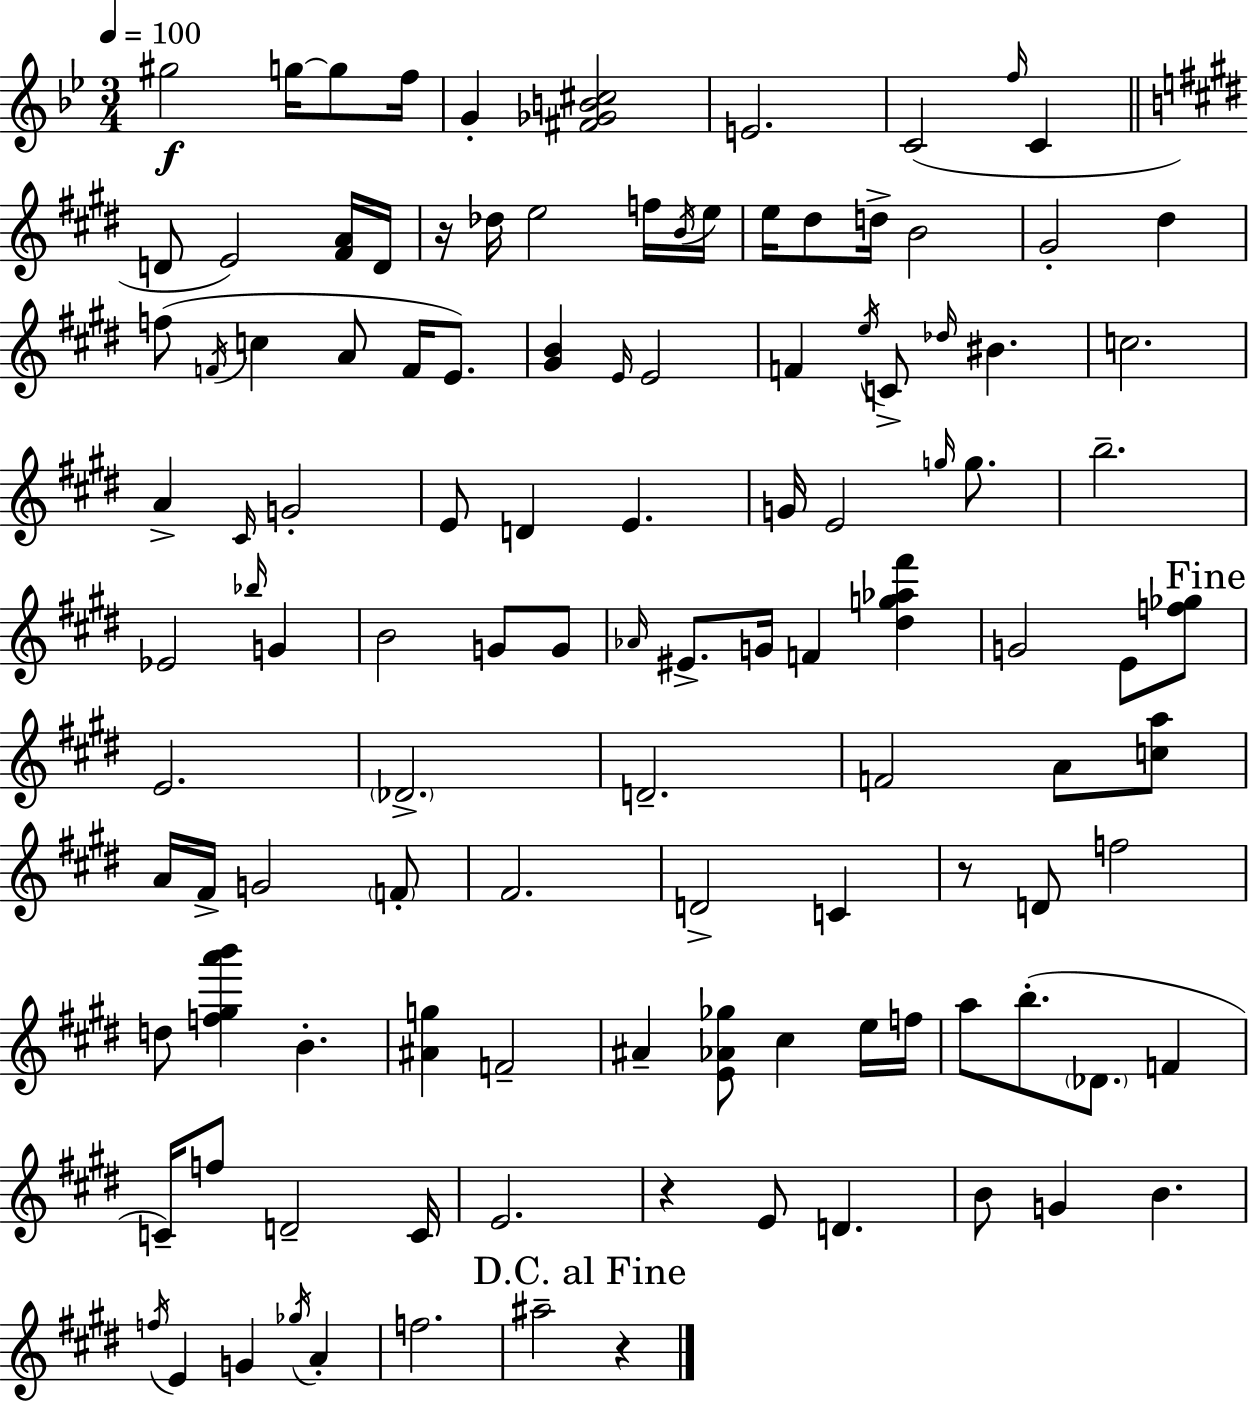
G#5/h G5/s G5/e F5/s G4/q [F#4,Gb4,B4,C#5]/h E4/h. C4/h {F5/s} C4/q D4/e E4/h [F#4,A4]/s D4/s R/s Db5/s E5/h F5/s {B4/s} E5/s E5/s D#5/e D5/s B4/h G#4/h D#5/q F5/e {F4/s} C5/q A4/e F4/s E4/e. [G#4,B4]/q {E4/s} E4/h F4/q {E5/s} C4/e {Db5/s} B#4/q. C5/h. A4/q {C#4/s} G4/h E4/e D4/q E4/q. G4/s E4/h {G5/s} G5/e. B5/h. Eb4/h {Bb5/s} G4/q B4/h G4/e G4/e {Ab4/s} E#4/e. G4/s F4/q [D#5,G5,Ab5,F#6]/q G4/h E4/e [F5,Gb5]/e E4/h. Db4/h. D4/h. F4/h A4/e [C5,A5]/e A4/s F#4/s G4/h F4/e F#4/h. D4/h C4/q R/e D4/e F5/h D5/e [F5,G#5,A6,B6]/q B4/q. [A#4,G5]/q F4/h A#4/q [E4,Ab4,Gb5]/e C#5/q E5/s F5/s A5/e B5/e. Db4/e. F4/q C4/s F5/e D4/h C4/s E4/h. R/q E4/e D4/q. B4/e G4/q B4/q. {F5/s} E4/q G4/q {Gb5/s} A4/q F5/h. A#5/h R/q